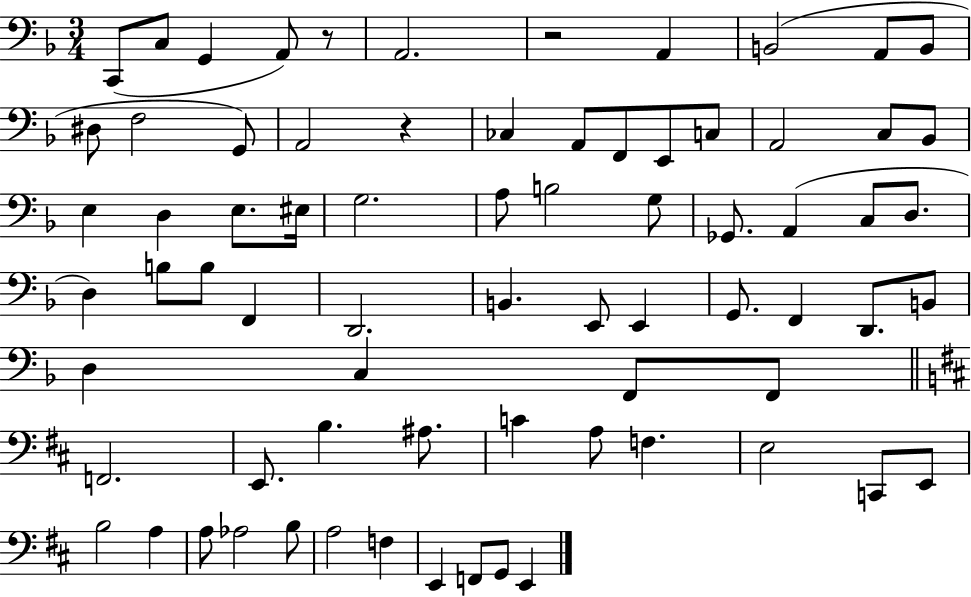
X:1
T:
M:3/4
L:1/8
K:F clef=bass
(C,, C, G,,2 A,,) z | A,,6 | z4 A,,2 | (=B,,4 A,, =B,, |
^D, F,4 G,,) | A,,4 z2 | _C,2 A,, F,, E,, =C, | A,,4 C, B,, |
E,2 D,2 E,3/2 ^E,/2 | G,6 | A, =B,4 G, | _G,,3/2 (A,,2 C, D,3/2 |
D,2) =B, =B, F,,2 | D,,6 | =B,,3 E,, E,,2 | G,,3/2 F,,2 D,,3/2 =B,, |
D,2 C,2 F,, F,, ||
K:D clef=bass
=F,,6 | E,,3/2 B,3 ^A,3/2 | =C2 A, =F,3 | E,4 =C,, E,, |
B,4 A,2 | A, _A,4 B, | A,4 =F,2 | E,,2 =F,, G,, E,,2 |]